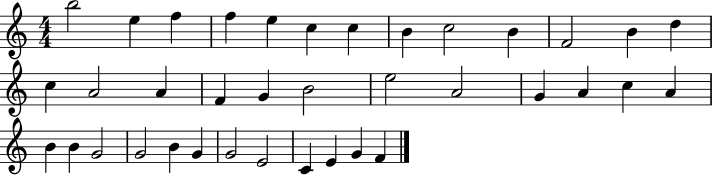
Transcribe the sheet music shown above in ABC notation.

X:1
T:
M:4/4
L:1/8
K:C
b4 e2 f2 | f2 e2 c2 c2 | B2 c4 B2 | F4 B2 d2 |
c2 A4 A2 | F2 G2 B4 | e4 A4 | G2 A2 c2 A2 |
B2 B2 G4 | G4 B2 G2 | G4 E4 | C2 E2 G2 F2 |]